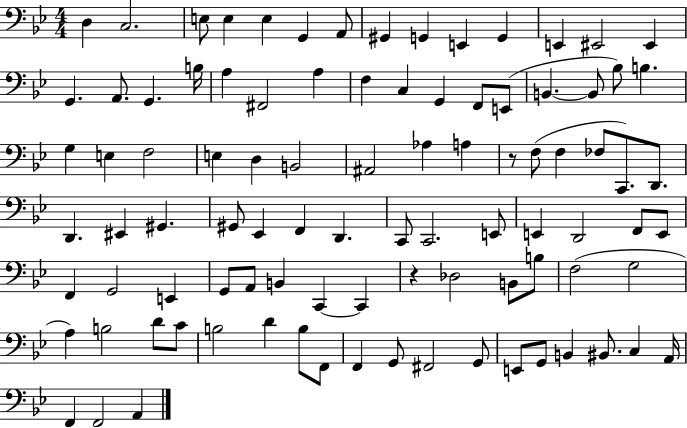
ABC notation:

X:1
T:
M:4/4
L:1/8
K:Bb clef=bass
D,2 C,6 | =E, =E,2 =E,2 G,,2 A,, | ^G,,2 =G,,2 =E,,2 =G,,2 | =E,,2 ^E,,4 ^E,,2 |
G,,3 A,,3/2 G,,3 =B,/2 | A,2 ^F,,4 A,2 | F,2 C,2 G,,2 F,, (=E,, | =B,,3- =B,, _B,) =B,3 |
G,2 =E,2 F,4 | =E,2 D,2 =B,,4 | ^A,,4 _A,2 =A,2 | z (F, F,2 _F, C,,3/2) D,,3/2 |
D,,3 ^E,,2 ^G,,3 | ^G,, E,,2 F,,2 D,,3 | C,, C,,6 =E,, | =E,,2 D,,4 F,, =E,, |
F,,2 G,,4 =E,,2 | G,, A,, =B,,2 C,,2- C,,2 | z2 _D,4 =B,, =B, | (F,4 G,4 |
A,2) =B,4 D C | =B,4 D2 =B, F,, | F,,2 G,, ^F,,4 G,, | =E,, G,, =B,,2 ^B,,3/2 C,2 A,,/2 |
F,,2 F,,4 A,,2 |]